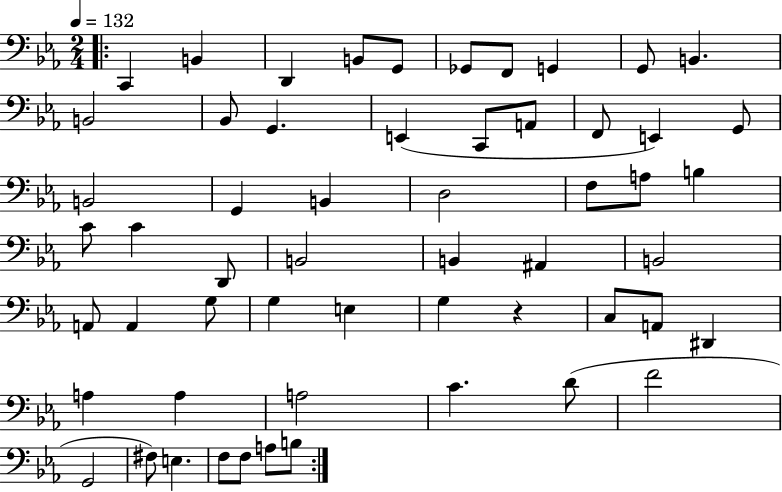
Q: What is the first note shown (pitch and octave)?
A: C2